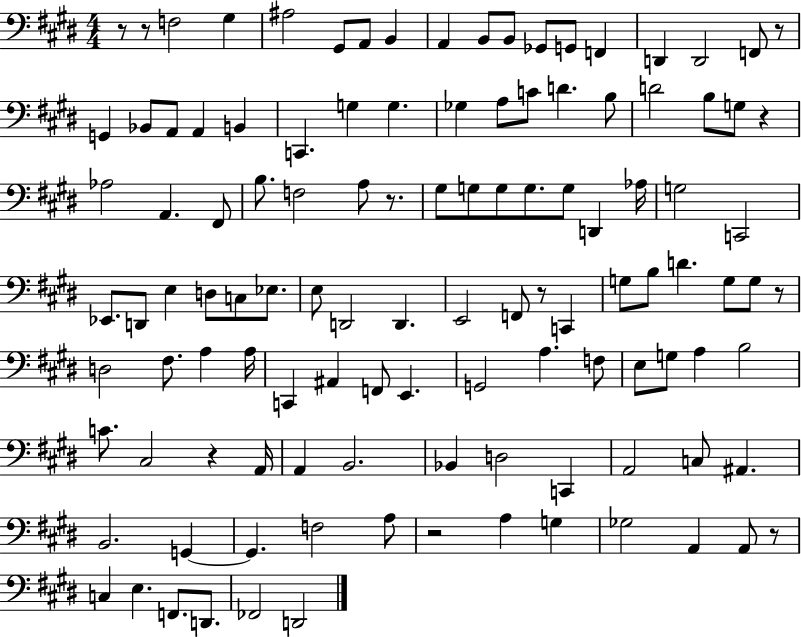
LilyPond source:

{
  \clef bass
  \numericTimeSignature
  \time 4/4
  \key e \major
  r8 r8 f2 gis4 | ais2 gis,8 a,8 b,4 | a,4 b,8 b,8 ges,8 g,8 f,4 | d,4 d,2 f,8 r8 | \break g,4 bes,8 a,8 a,4 b,4 | c,4. g4 g4. | ges4 a8 c'8 d'4. b8 | d'2 b8 g8 r4 | \break aes2 a,4. fis,8 | b8. f2 a8 r8. | gis8 g8 g8 g8. g8 d,4 aes16 | g2 c,2 | \break ees,8. d,8 e4 d8 c8 ees8. | e8 d,2 d,4. | e,2 f,8 r8 c,4 | g8 b8 d'4. g8 g8 r8 | \break d2 fis8. a4 a16 | c,4 ais,4 f,8 e,4. | g,2 a4. f8 | e8 g8 a4 b2 | \break c'8. cis2 r4 a,16 | a,4 b,2. | bes,4 d2 c,4 | a,2 c8 ais,4. | \break b,2. g,4~ | g,4. f2 a8 | r2 a4 g4 | ges2 a,4 a,8 r8 | \break c4 e4. f,8. d,8. | fes,2 d,2 | \bar "|."
}